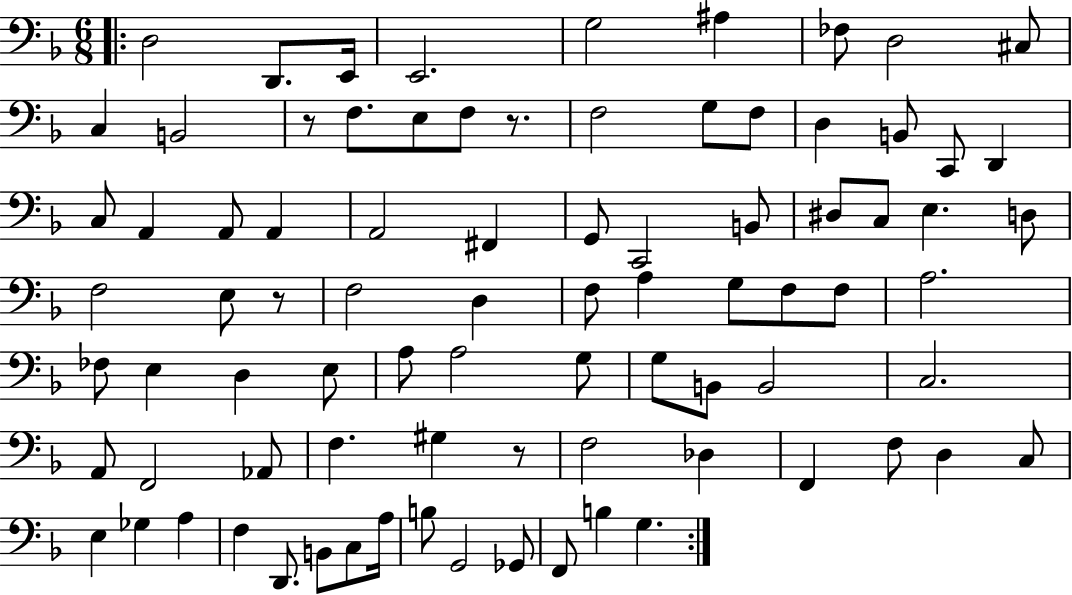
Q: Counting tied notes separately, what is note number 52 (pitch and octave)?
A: G3